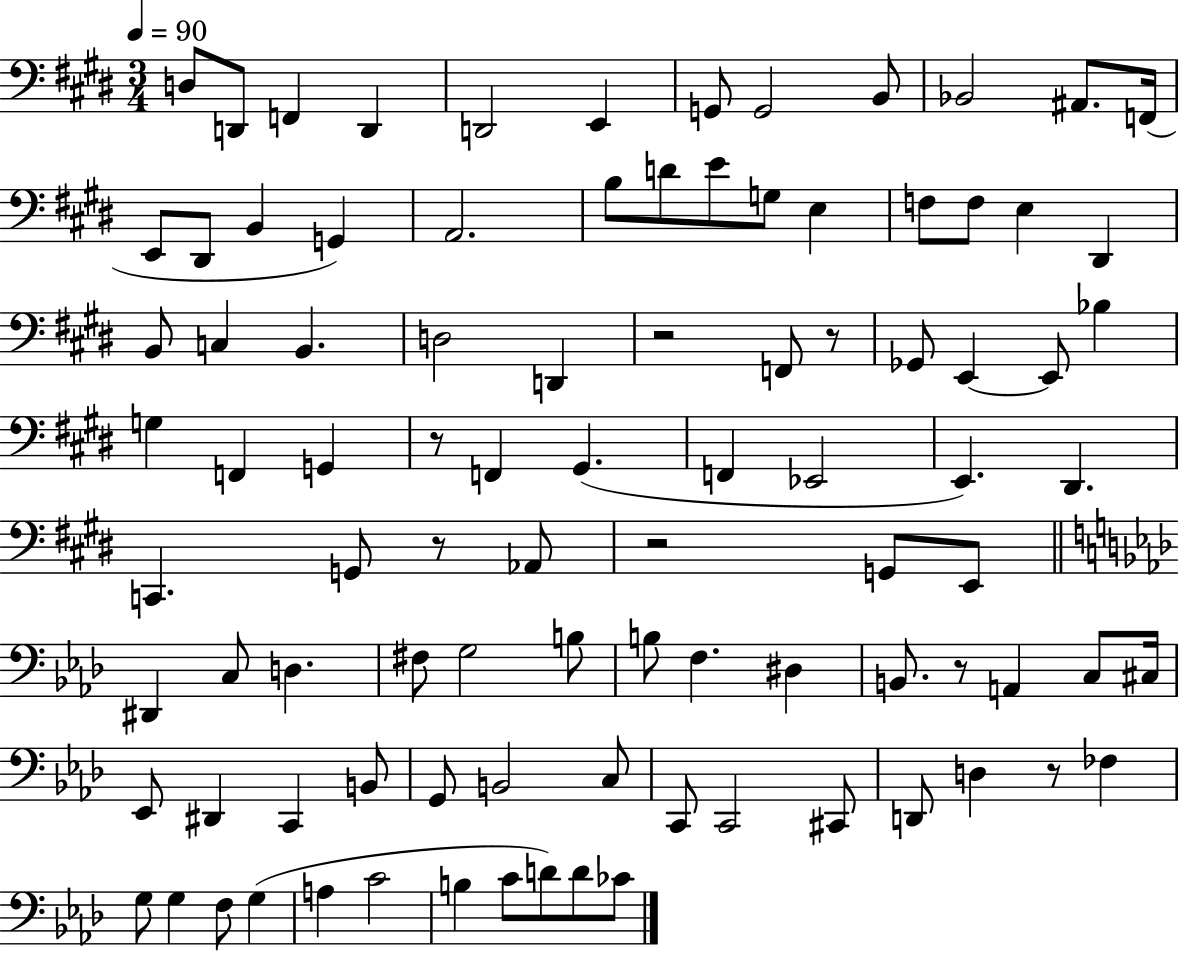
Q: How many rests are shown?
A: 7